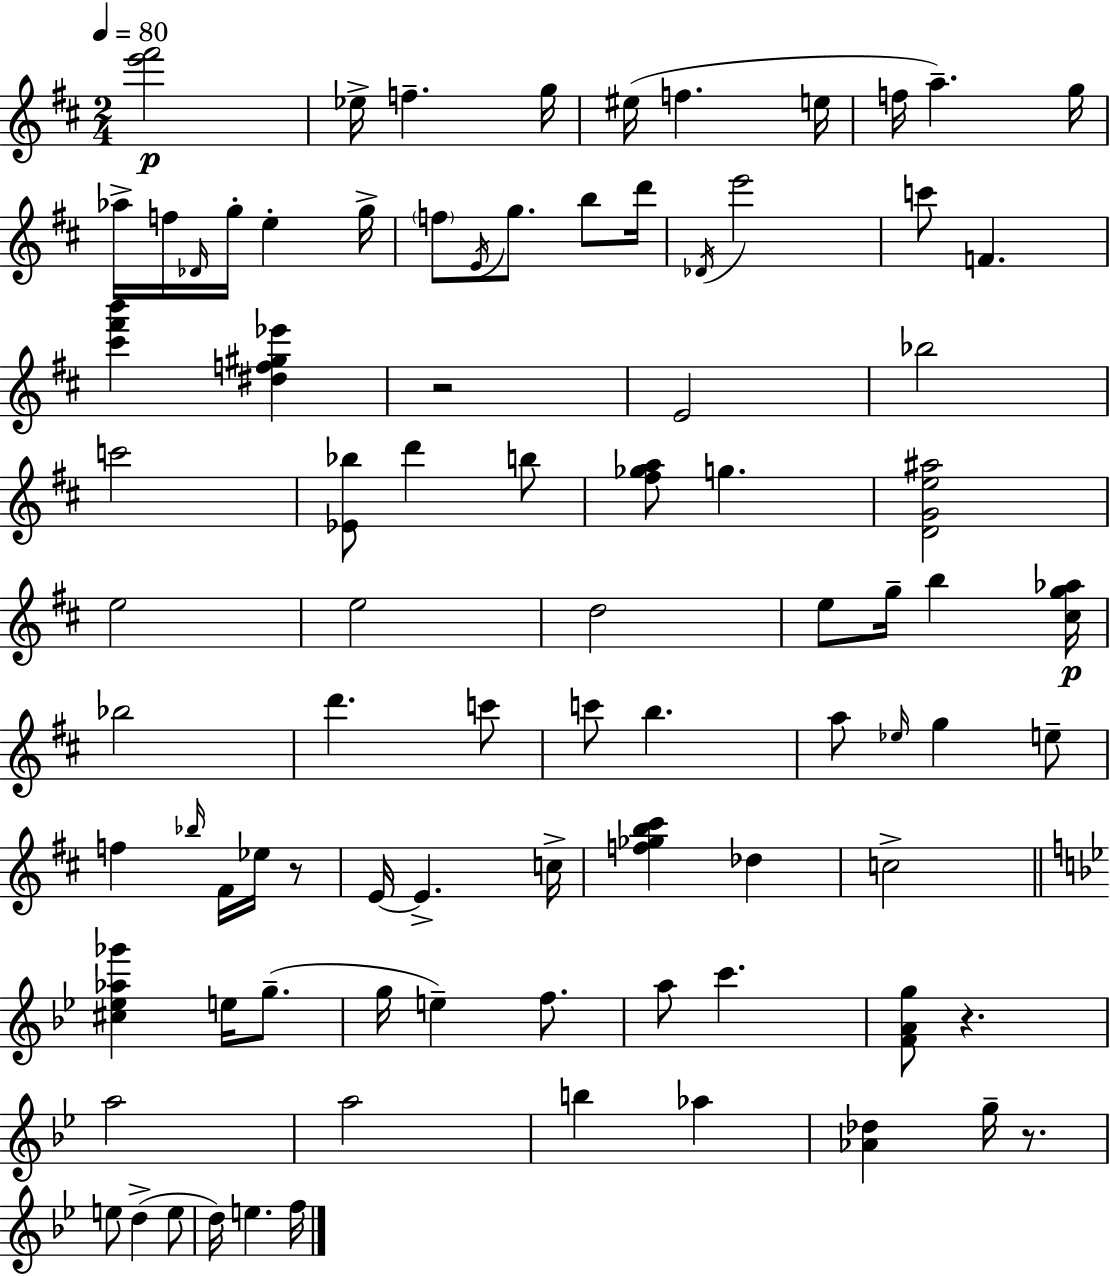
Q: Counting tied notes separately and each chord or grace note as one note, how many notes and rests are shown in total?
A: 87